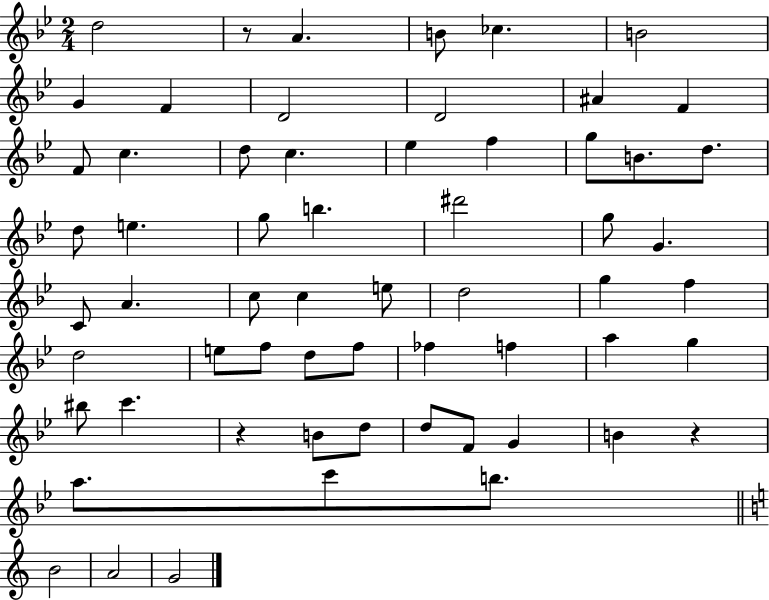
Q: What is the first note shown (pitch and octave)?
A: D5